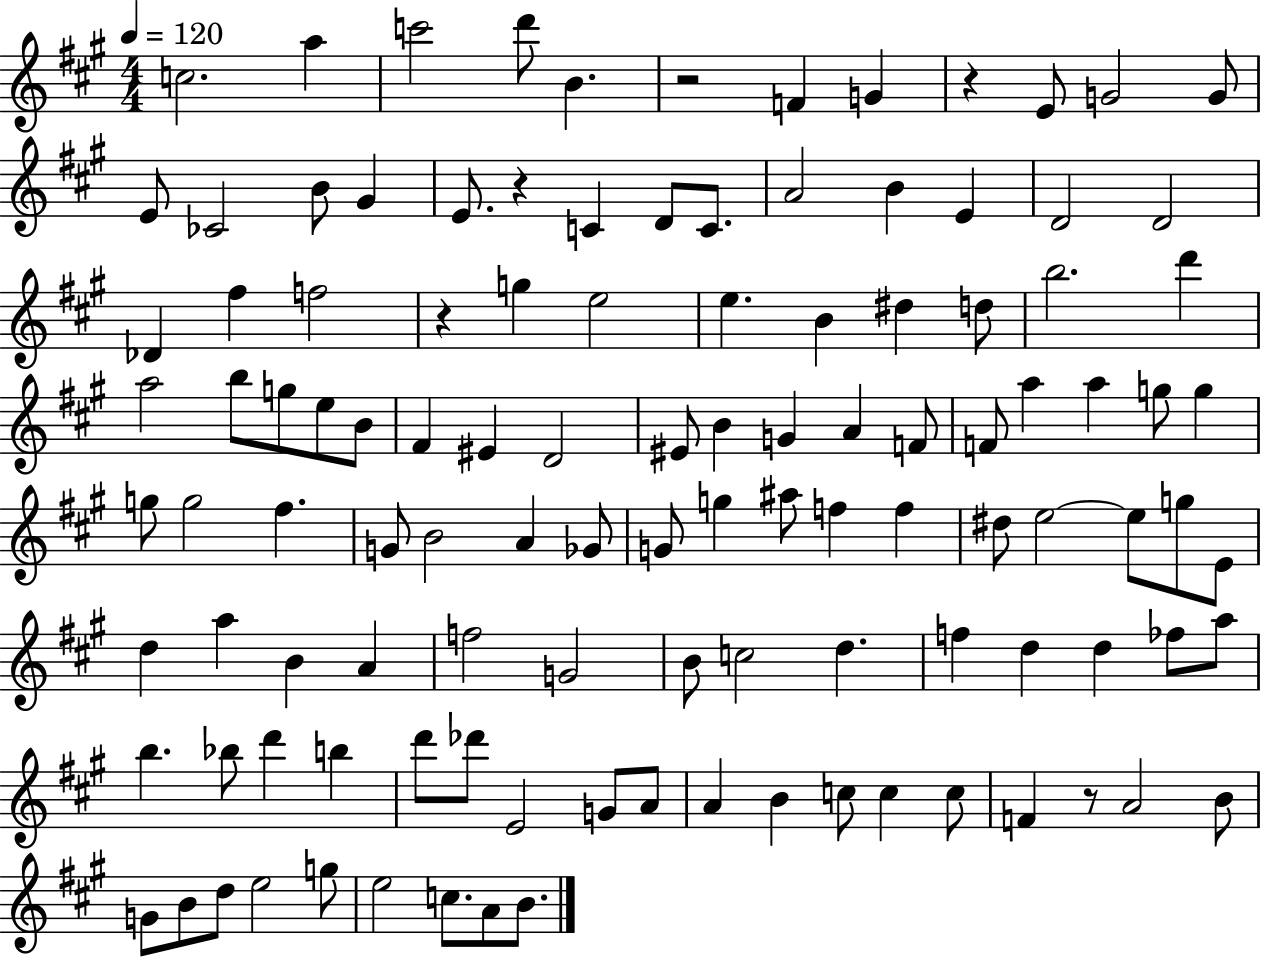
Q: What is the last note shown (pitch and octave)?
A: B4